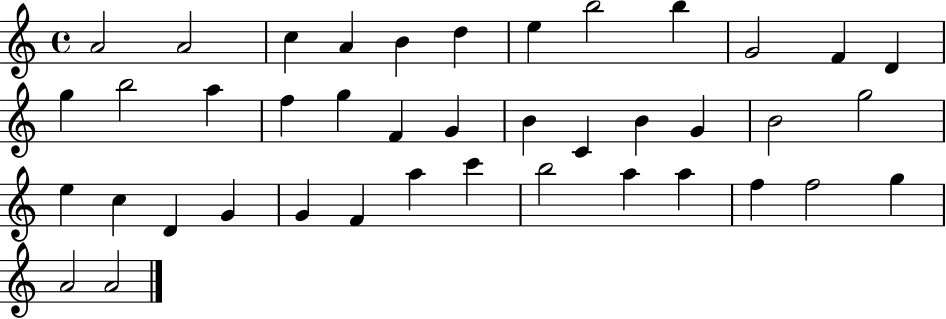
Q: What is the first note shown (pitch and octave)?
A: A4